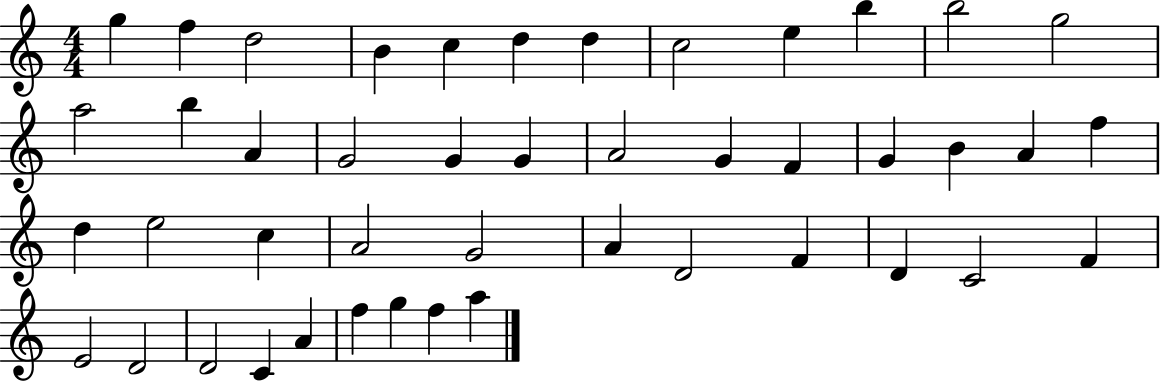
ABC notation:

X:1
T:
M:4/4
L:1/8
K:C
g2 f2 d4 | B2 c2 d2 d2 | c4 e2 b2 | b4 g4 |
a4 b2 A2 | G4 G2 G2 | A4 G2 F2 | G2 B2 A2 f2 |
d2 e4 c2 | A4 G4 | A2 D4 F2 | D2 C4 F2 |
E4 D4 | D4 C2 A2 | f2 g2 f2 a2 |]